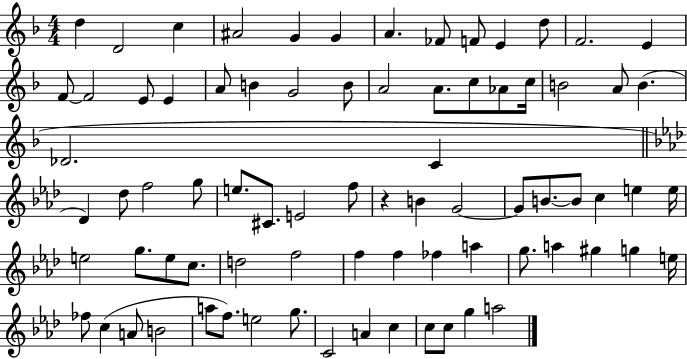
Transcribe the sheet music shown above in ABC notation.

X:1
T:
M:4/4
L:1/8
K:F
d2 D4 c2 | ^A4 G2 G2 | A3 _F =F E2 d | F6 E2 |
F- F4 E E2 | A =B2 G4 =B | A4 A3/2 c _A c/2 | =B4 A (=B3 |
_D6 C2 ||
K:Ab
D2) d f4 g | =e3/2 ^C3/2 =E4 f | z2 =B2 G4- | G =B3/2- =B c2 =e2 =e/2 |
=e4 g3/2 =e c3/2 | =d4 f4 | f2 f2 _f2 =a2 | g3/2 =a2 ^g2 =g2 =e/2 |
_f (c2 =A =B4 | =a f3/2) =e4 g3/2 | C4 =A2 c2 | c c g2 =a4 |]